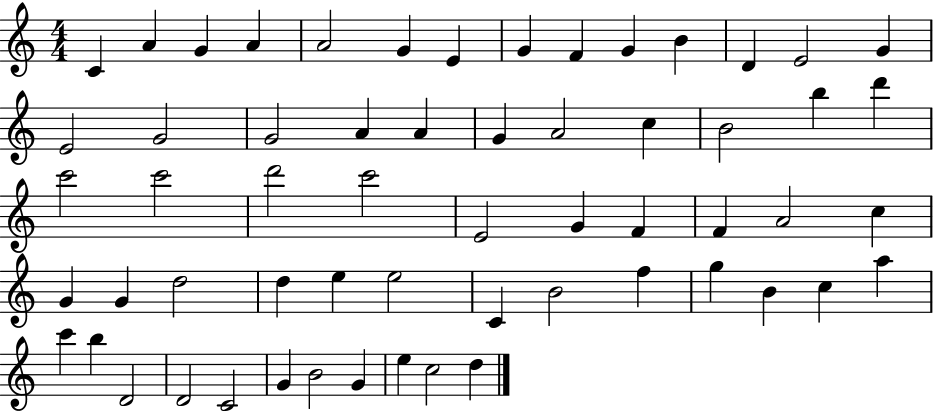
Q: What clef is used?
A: treble